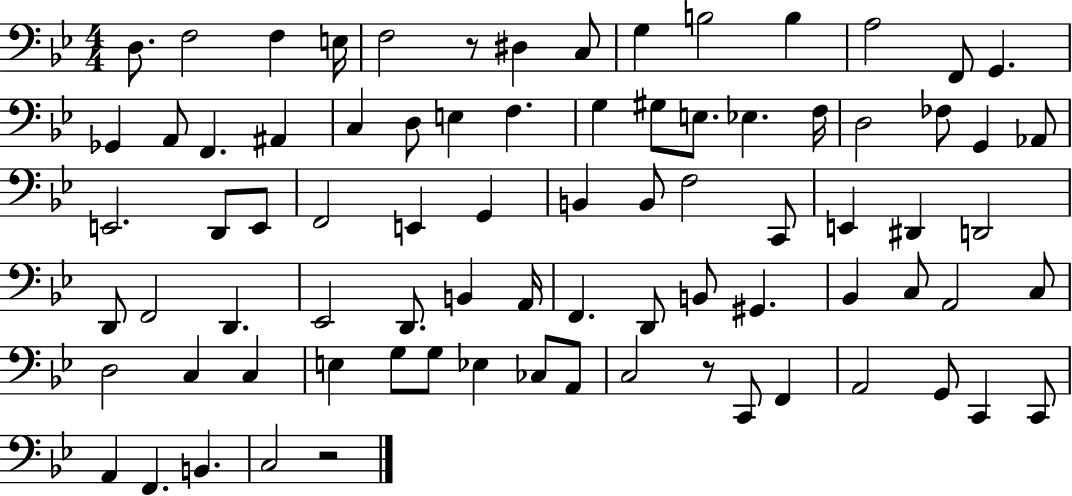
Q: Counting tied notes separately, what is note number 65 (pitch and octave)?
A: Eb3